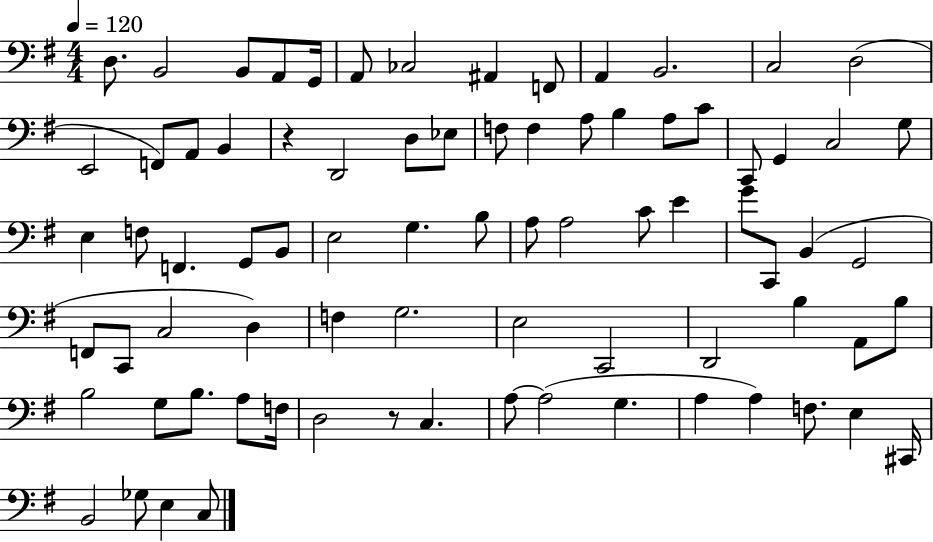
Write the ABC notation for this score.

X:1
T:
M:4/4
L:1/8
Q:1/4=120
K:G clef=bass
D,3/2 B,,4 B,, A,, G,,/2 | A,, _C,4 ^A,,2 =F,, | A,,2 B,,6 | C,4 (D,4 |
E,,4 =F,,) A,, B,,2 | z2 D,,4 D, _E, | =F, =F,2 A, B,2 A, C | C,, G,,2 C,4 G, |
E,2 =F, =F,,3 G,, B,, | E,4 G,3 B, | A, A,4 C E2 | G C,, (B,,2 G,,4 |
=F,, C,, C,4 D,2) | =F,2 G,6 | E,4 C,,4 | D,,4 B,2 A,, B, |
B,4 G, B,3/2 A, =F,/2 | D,4 z C,3 | A,- (A,4 G,3 | A,2 A,2) =F,3/2 E,2 ^C,,/2 |
B,,4 _G, E,2 C, |]